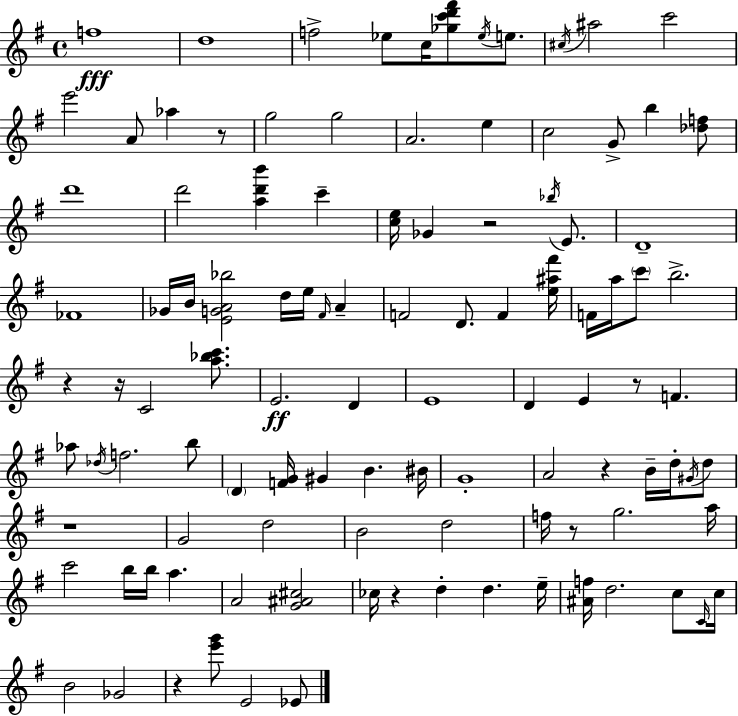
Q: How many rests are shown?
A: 10